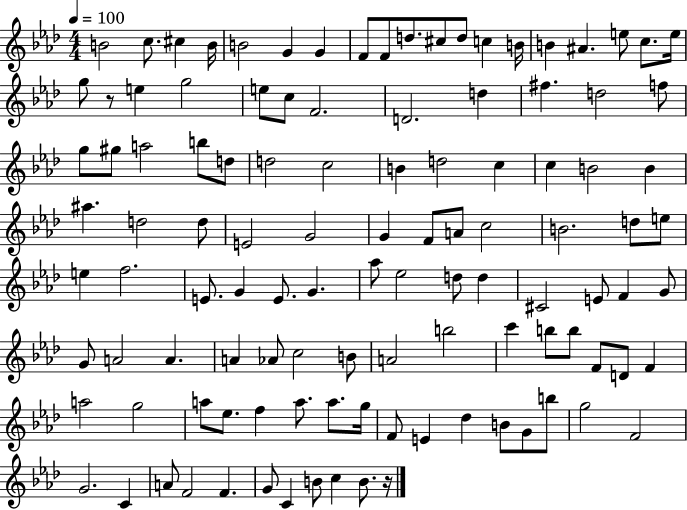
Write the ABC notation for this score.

X:1
T:
M:4/4
L:1/8
Q:1/4=100
K:Ab
=B4 c3/2 ^c2 =B/2 | =B4 G2 G2 | F F =d3/2 ^c =d =c2 =B/2 | =B2 ^A3 =e c3/2 =e/2 |
g z =e2 g4 | =e c F6 | =D6 =d2 | ^f3 =d4 =f |
g ^g =a4 =b =d | =d4 c4 | =B2 =d4 c2 | c2 =B4 =B2 |
^a3 =d4 =d | =E4 G4 | G2 F =A c4 | =B6 =d =e |
=e2 f6 | =E3/2 G2 =E3/2 G3 | a e4 =d =d2 | ^C4 =E F2 G |
G =A4 =A3 | =A2 _A c4 =B | =A4 =b4 | c'2 =b =b F =D F2 |
=a4 g4 | =a e3/2 f2 =a3/2 =a3/2 g/2 | F =E2 d2 =B G =b | g4 F4 |
G6 C2 | =A F4 F3 | G C2 =B c2 =B3/2 z/2 |]